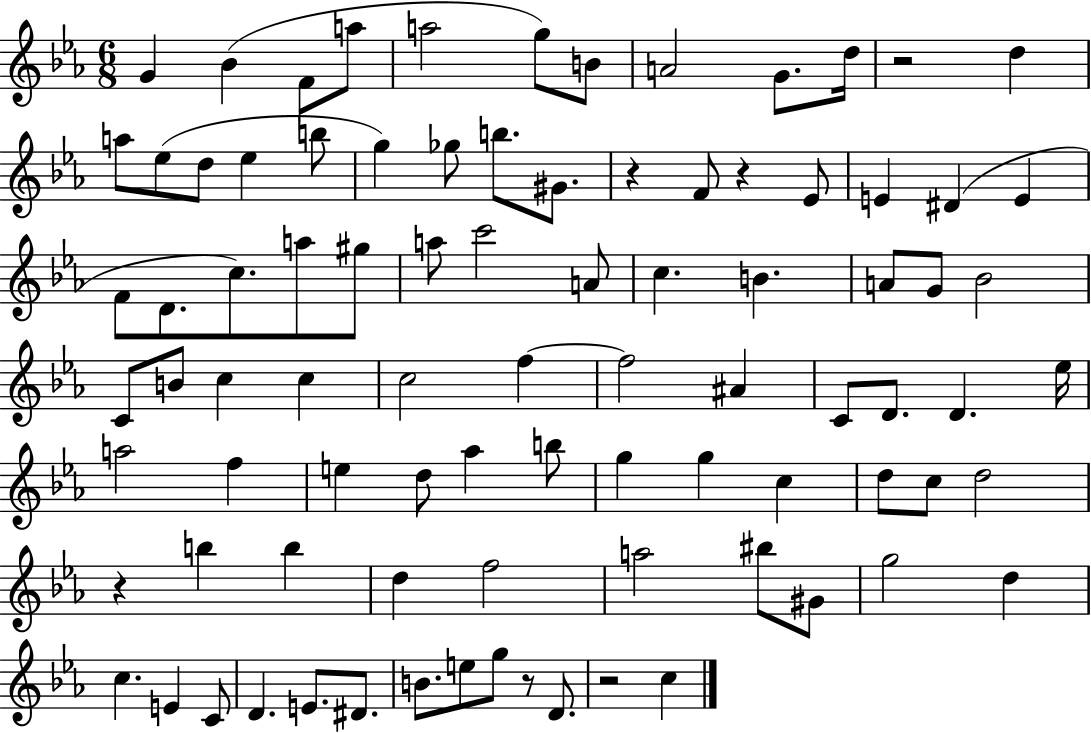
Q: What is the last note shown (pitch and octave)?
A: C5